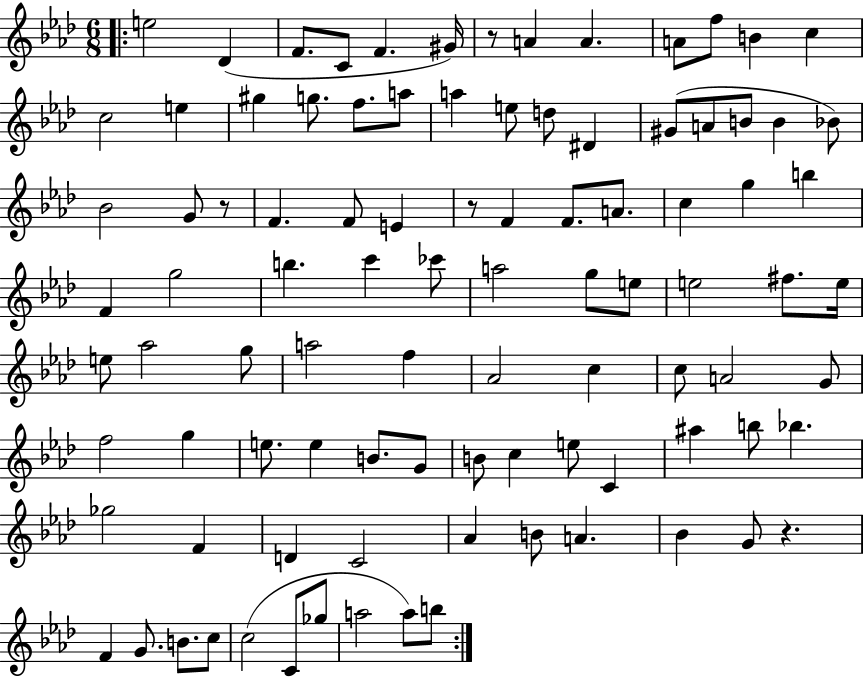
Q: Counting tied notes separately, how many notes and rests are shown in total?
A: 95